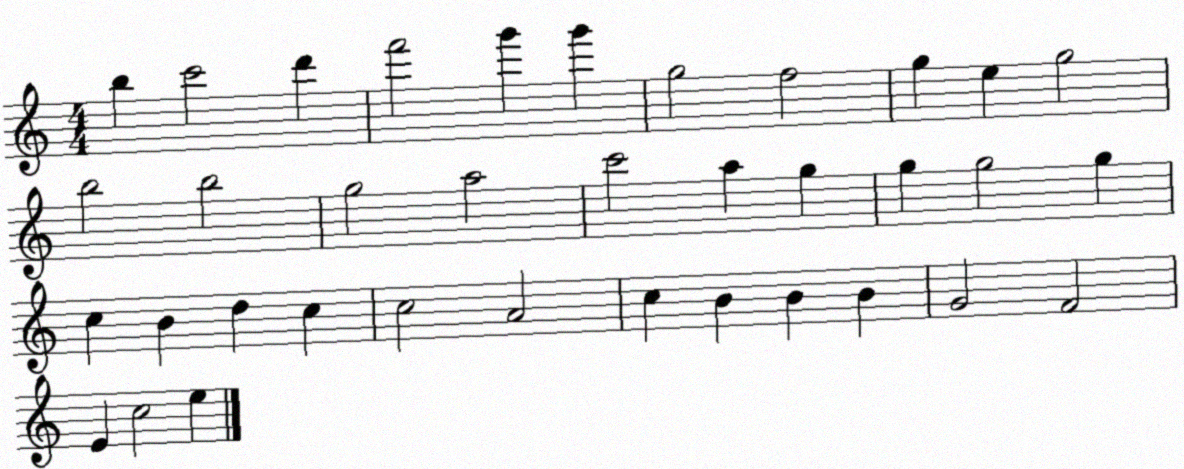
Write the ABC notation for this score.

X:1
T:
M:4/4
L:1/8
K:C
b2 c'4 d'2 | f'4 g'2 g'2 | g4 f4 | g2 e2 g4 |
b4 b4 | g4 a4 | c'4 a2 g2 | g2 g4 g2 |
c2 B2 d2 c2 | c4 A4 | c2 B2 B2 B2 | G4 F4 |
E2 c4 e2 |]